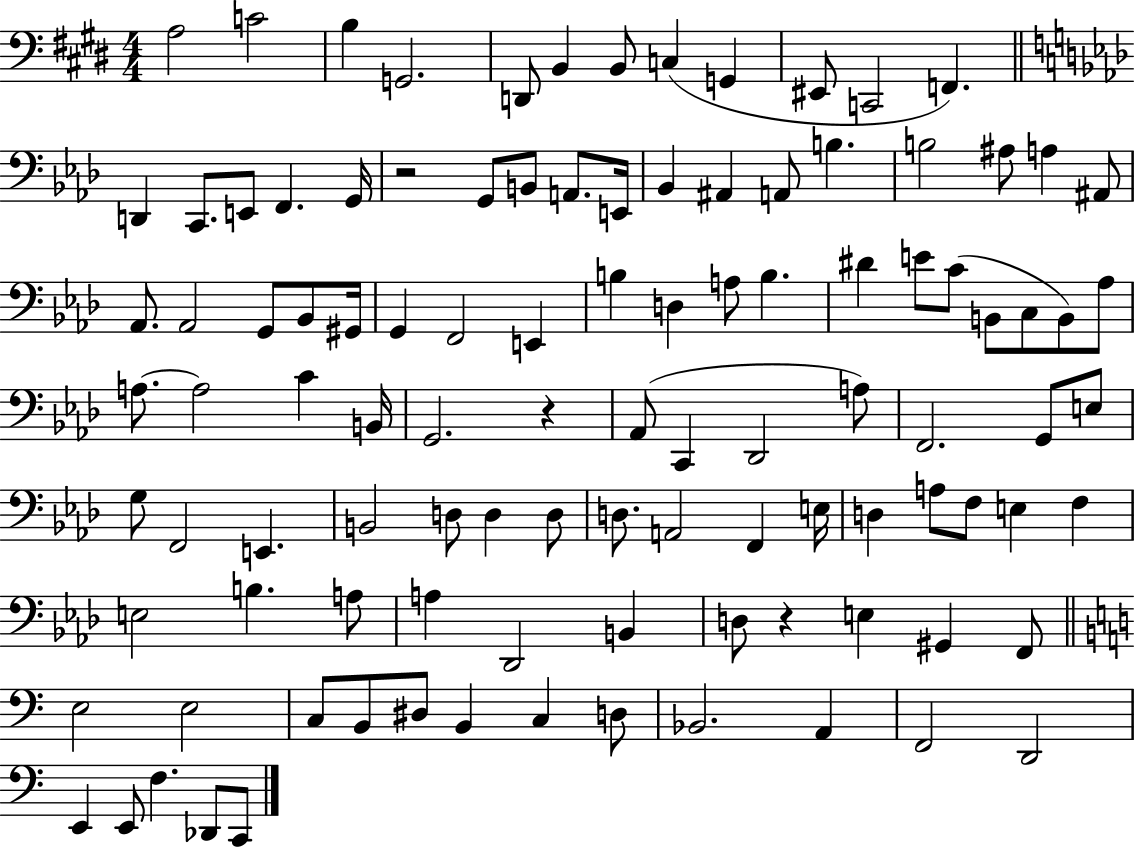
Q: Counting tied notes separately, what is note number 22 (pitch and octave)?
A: Bb2